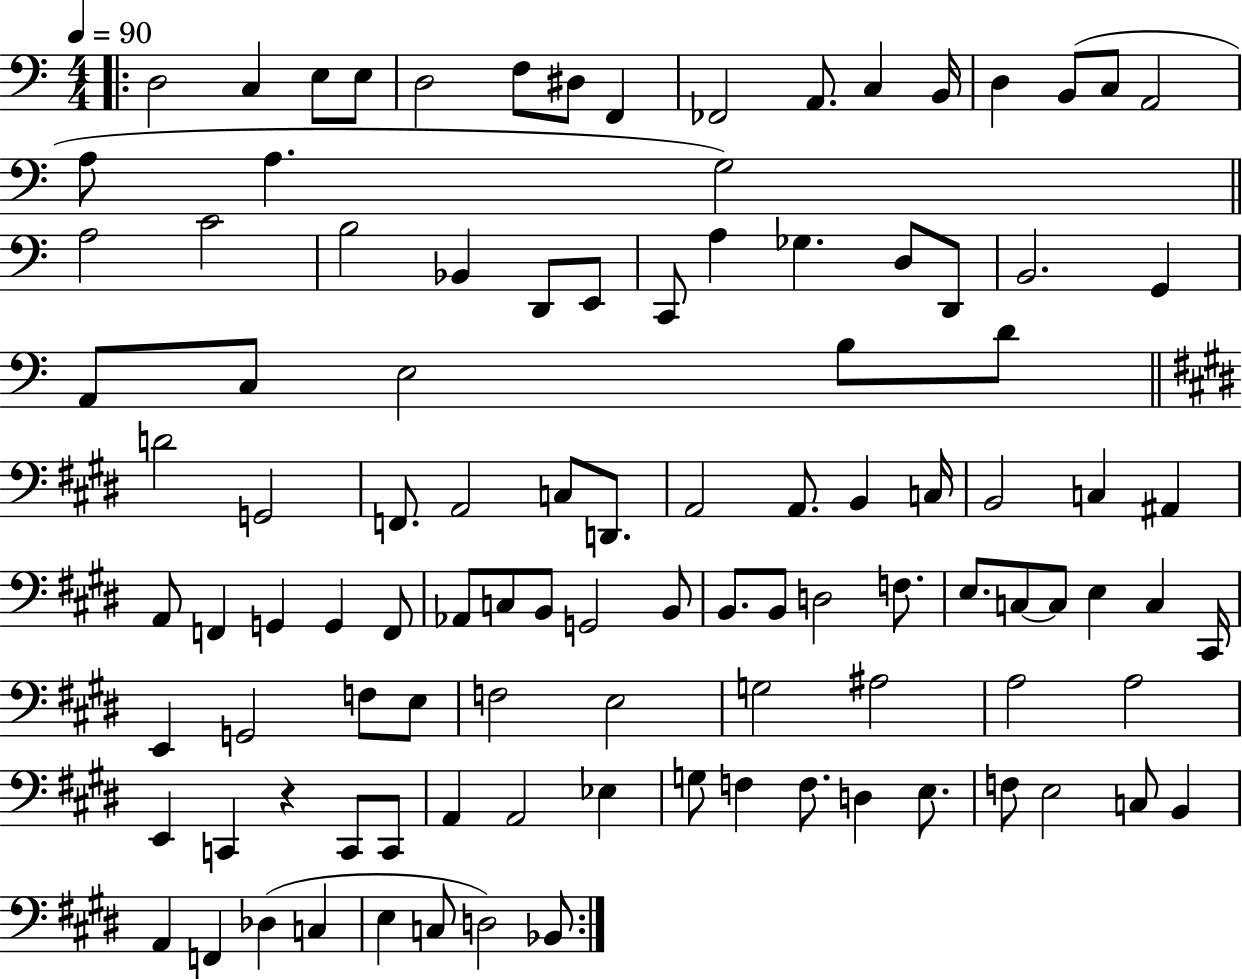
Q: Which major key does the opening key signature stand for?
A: C major